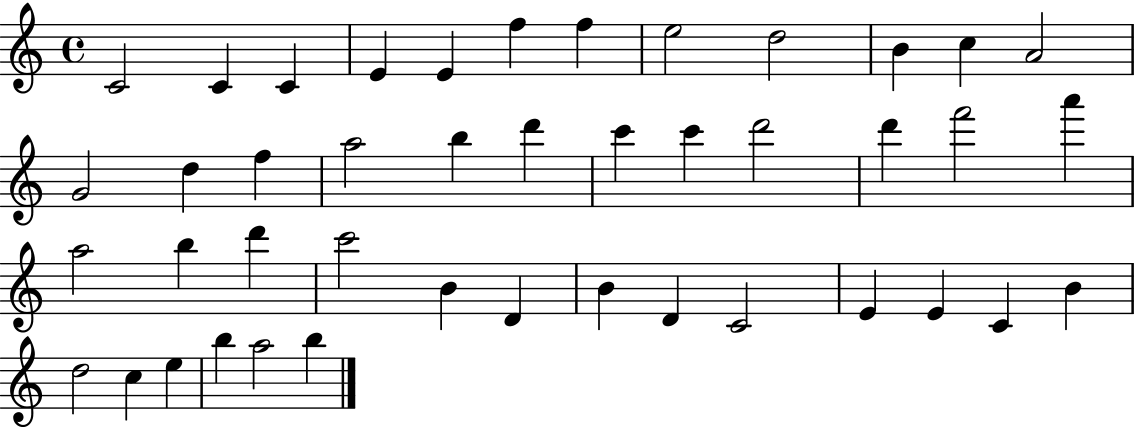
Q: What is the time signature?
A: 4/4